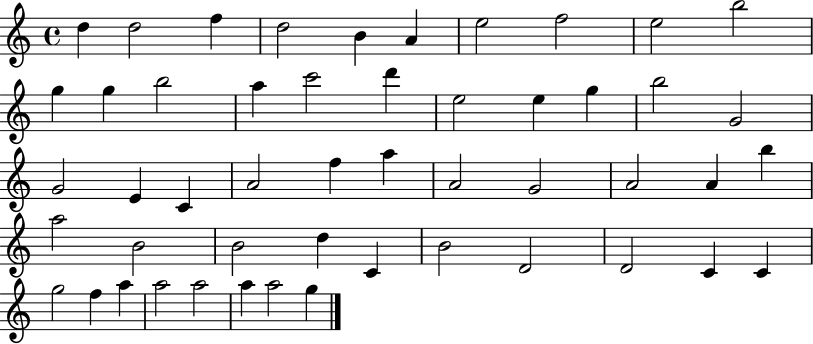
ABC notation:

X:1
T:
M:C
L:1/8
K:C
d2 d4 f2 | d4 B2 A2 | e4 f4 | e4 b4 |
g2 g2 b4 | a2 c'4 d'2 | e4 e2 g2 | b4 G4 |
G4 E2 C2 | A4 f2 a2 | A4 G4 | A4 A2 b2 |
a4 B4 | B4 d2 C2 | B4 D4 | D4 C2 C2 |
g4 f2 a2 | a4 a4 | a2 a4 g2 |]